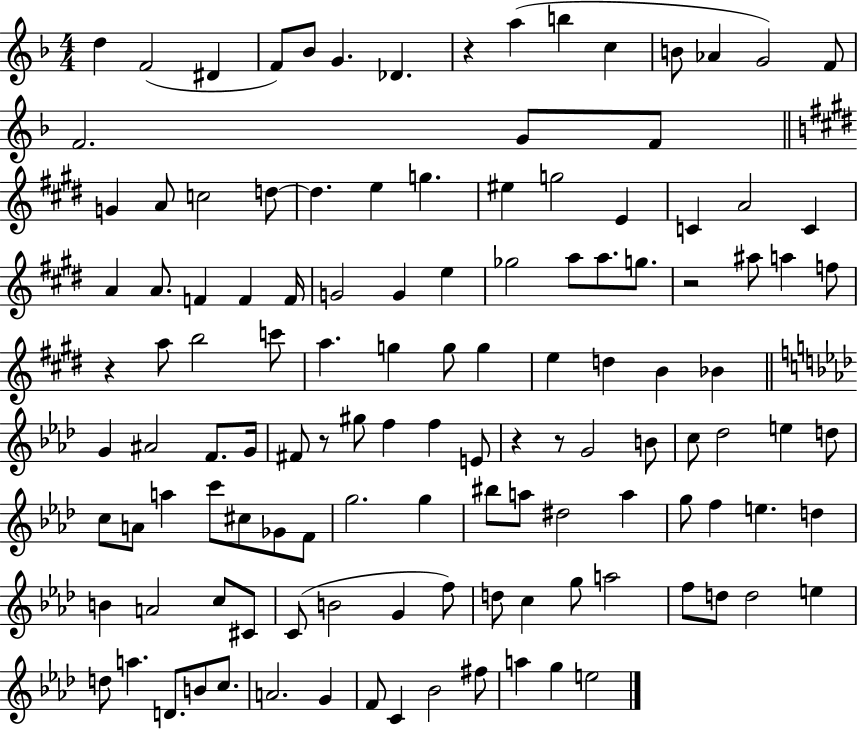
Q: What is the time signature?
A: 4/4